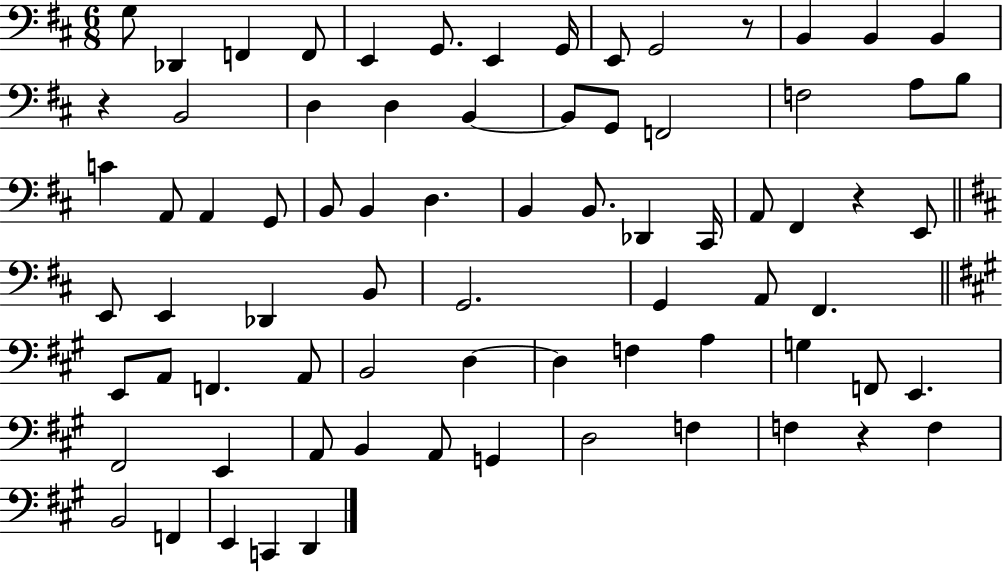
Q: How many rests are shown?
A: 4